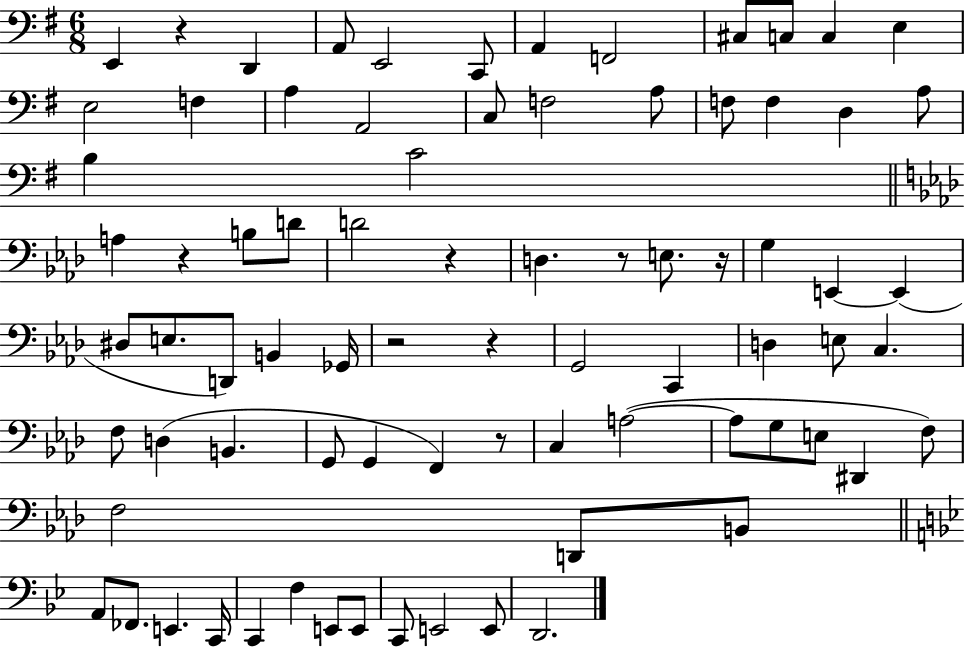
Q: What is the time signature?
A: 6/8